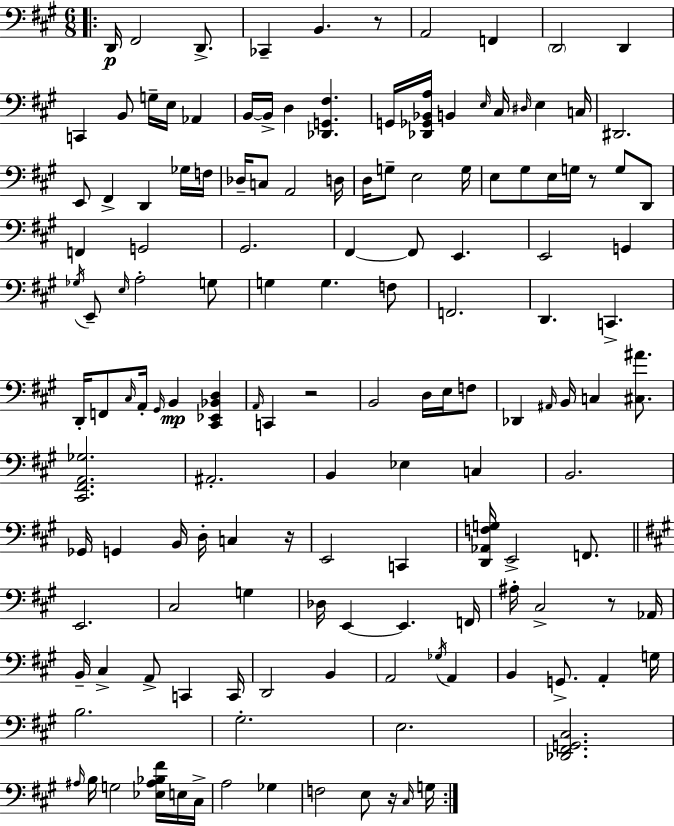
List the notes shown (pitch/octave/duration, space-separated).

D2/s F#2/h D2/e. Cb2/q B2/q. R/e A2/h F2/q D2/h D2/q C2/q B2/e G3/s E3/s Ab2/q B2/s B2/s D3/q [Db2,G2,F#3]/q. G2/s [Db2,Gb2,Bb2,A3]/s B2/q {E3/s} C#3/s {D#3/s} E3/q C3/s D#2/h. E2/e F#2/q D2/q Gb3/s F3/s Db3/s C3/e A2/h D3/s D3/s G3/e E3/h G3/s E3/e G#3/e E3/s G3/s R/e G3/e D2/e F2/q G2/h G#2/h. F#2/q F#2/e E2/q. E2/h G2/q {Gb3/s} E2/e {E3/s} A3/h G3/e G3/q G3/q. F3/e F2/h. D2/q. C2/q. D2/s F2/e {C#3/s} A2/s {G#2/s} B2/q [C#2,Eb2,Bb2,D3]/q {A2/s} C2/q R/h B2/h D3/s E3/s F3/e Db2/q {A#2/s} B2/s C3/q [C#3,A#4]/e. [C#2,F#2,A2,Gb3]/h. A#2/h. B2/q Eb3/q C3/q B2/h. Gb2/s G2/q B2/s D3/s C3/q R/s E2/h C2/q [D2,Ab2,F3,G3]/s E2/h F2/e. E2/h. C#3/h G3/q Db3/s E2/q E2/q. F2/s A#3/s C#3/h R/e Ab2/s B2/s C#3/q A2/e C2/q C2/s D2/h B2/q A2/h {Gb3/s} A2/q B2/q G2/e. A2/q G3/s B3/h. G#3/h. E3/h. [Db2,F#2,G2,C#3]/h. {A#3/s} B3/s G3/h [Eb3,A#3,Bb3,F#4]/s E3/s C#3/s A3/h Gb3/q F3/h E3/e R/s {C#3/s} G3/s